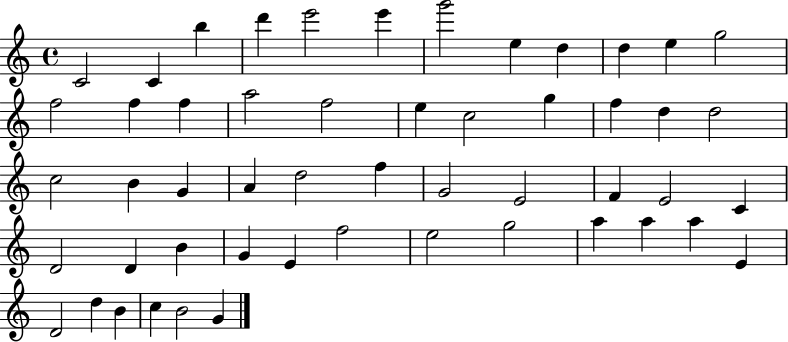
C4/h C4/q B5/q D6/q E6/h E6/q G6/h E5/q D5/q D5/q E5/q G5/h F5/h F5/q F5/q A5/h F5/h E5/q C5/h G5/q F5/q D5/q D5/h C5/h B4/q G4/q A4/q D5/h F5/q G4/h E4/h F4/q E4/h C4/q D4/h D4/q B4/q G4/q E4/q F5/h E5/h G5/h A5/q A5/q A5/q E4/q D4/h D5/q B4/q C5/q B4/h G4/q